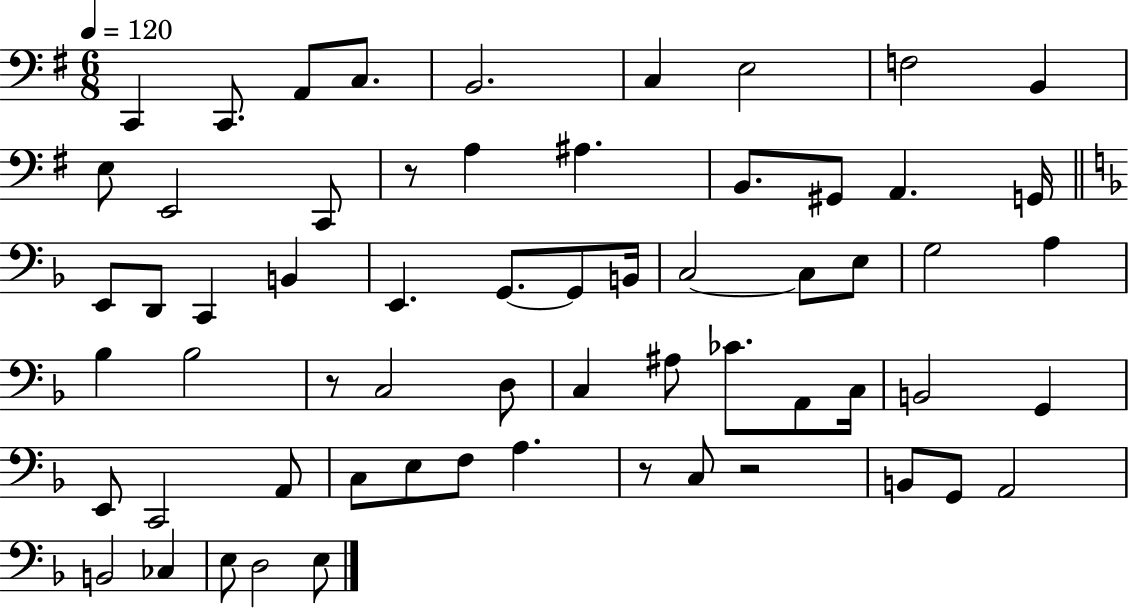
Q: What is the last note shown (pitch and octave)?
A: E3